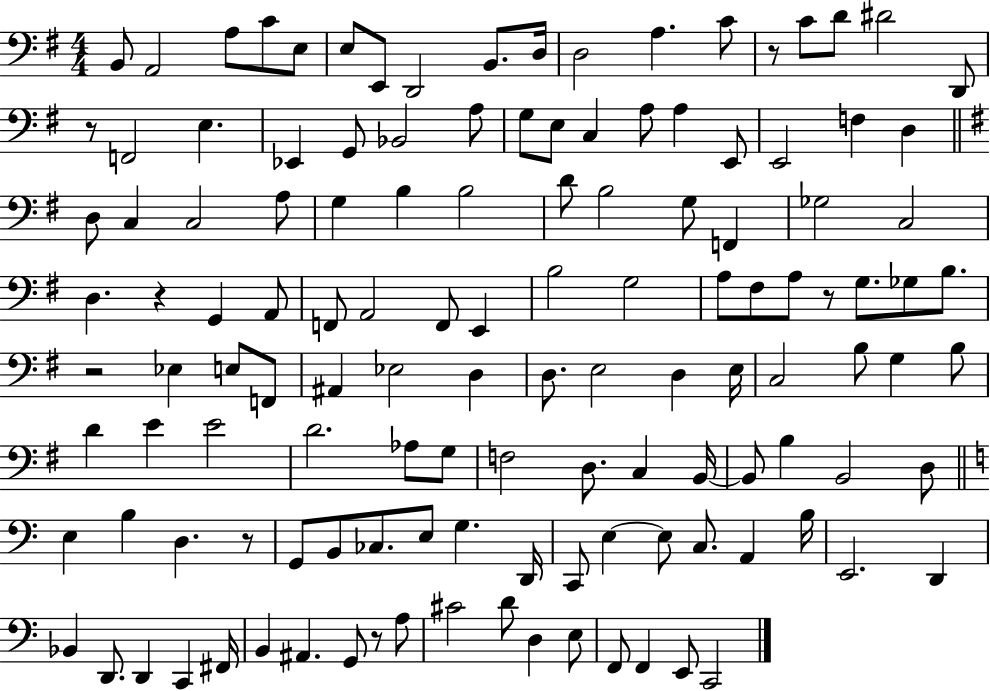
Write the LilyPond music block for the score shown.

{
  \clef bass
  \numericTimeSignature
  \time 4/4
  \key g \major
  b,8 a,2 a8 c'8 e8 | e8 e,8 d,2 b,8. d16 | d2 a4. c'8 | r8 c'8 d'8 dis'2 d,8 | \break r8 f,2 e4. | ees,4 g,8 bes,2 a8 | g8 e8 c4 a8 a4 e,8 | e,2 f4 d4 | \break \bar "||" \break \key g \major d8 c4 c2 a8 | g4 b4 b2 | d'8 b2 g8 f,4 | ges2 c2 | \break d4. r4 g,4 a,8 | f,8 a,2 f,8 e,4 | b2 g2 | a8 fis8 a8 r8 g8. ges8 b8. | \break r2 ees4 e8 f,8 | ais,4 ees2 d4 | d8. e2 d4 e16 | c2 b8 g4 b8 | \break d'4 e'4 e'2 | d'2. aes8 g8 | f2 d8. c4 b,16~ | b,8 b4 b,2 d8 | \break \bar "||" \break \key c \major e4 b4 d4. r8 | g,8 b,8 ces8. e8 g4. d,16 | c,8 e4~ e8 c8. a,4 b16 | e,2. d,4 | \break bes,4 d,8. d,4 c,4 fis,16 | b,4 ais,4. g,8 r8 a8 | cis'2 d'8 d4 e8 | f,8 f,4 e,8 c,2 | \break \bar "|."
}